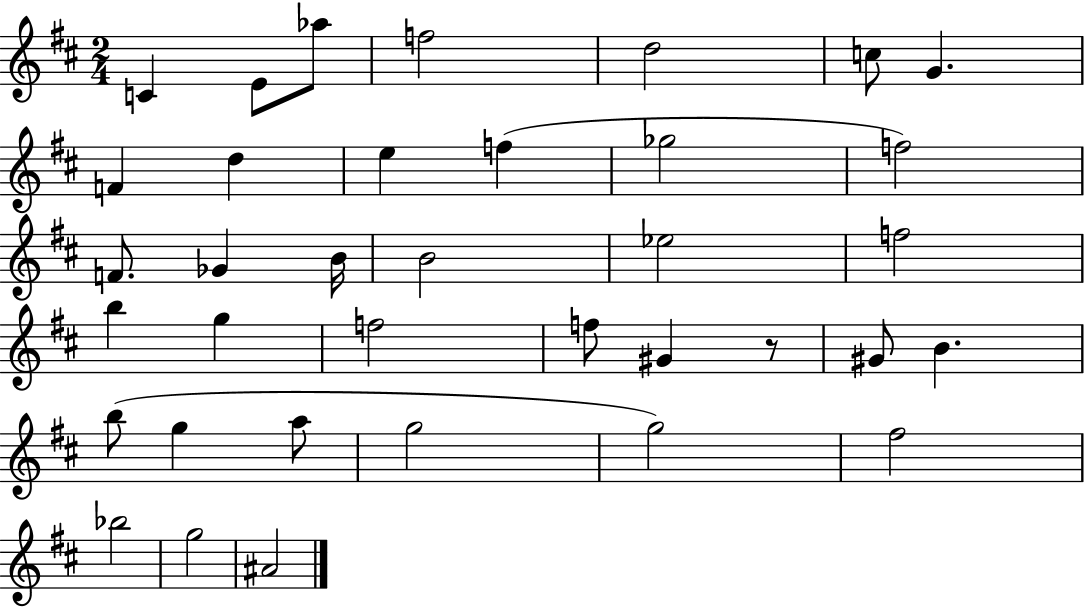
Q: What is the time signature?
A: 2/4